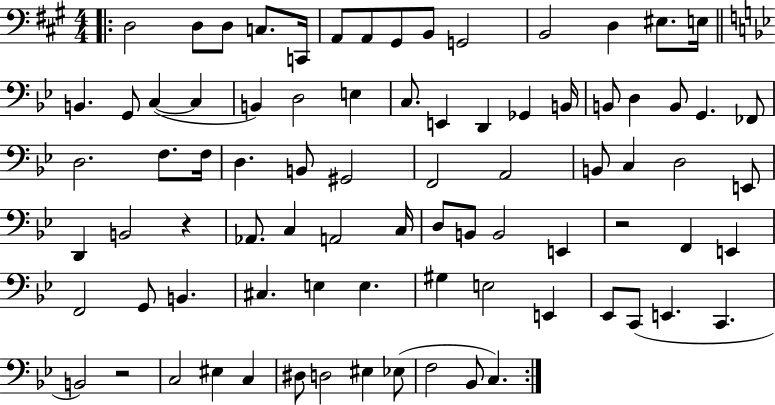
X:1
T:
M:4/4
L:1/8
K:A clef=bass
|: D,4 D, D, =C,3/2 =C,,/2 | A,, A,, G,, B,, =G,,4 | B,,4 D,2 ^E,3/2 =E,/2 ||
K:Bb clef=bass
=B,,3 G,, (C,2- C,2 | =B,,2) D,4 =E,2 | C,3/2 =E,,2 D,,2 _G,,2 =B,,/2 | =B,, D,2 =B,, G,,3 _F,, |
D,6 F,3/2 F,/2 | D,3 =B,, ^G,,4 | F,,4 A,,4 | =B,, C,2 D,4 =E,, |
D,,2 =B,,4 z2 | _A,,3/2 C,2 =A,,4 C,/2 | D, =B,, =B,,4 =E,,2 | z4 F,,2 =E,,2 |
F,,4 G,, =B,,3 | ^C,3 =E,2 =E,3 | ^G,2 =E,4 =E,,2 | E,, (C,, =E,,3 C,,3 |
=B,,4) z4 | C,4 ^E,2 C,2 | ^D, =D,4 ^E,2 (_E, | F,4 B,, C,3) :|